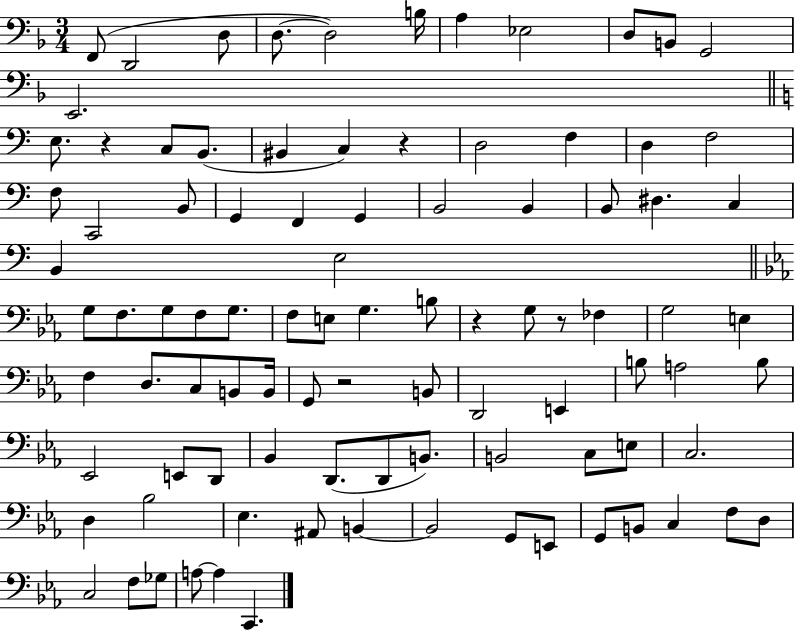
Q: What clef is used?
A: bass